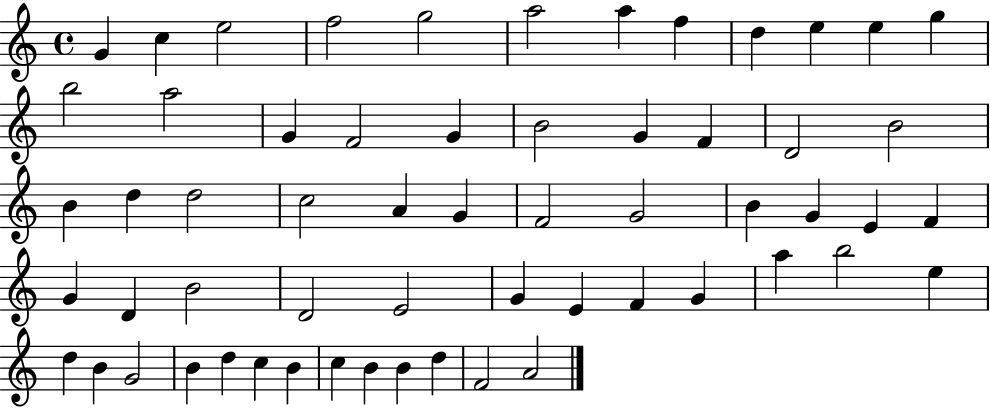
X:1
T:
M:C
L:1/8
K:C
G2 c2 e4 | f4 g4 | a4 a2 f2 | d2 e2 e2 g2 |
b4 a4 | G2 F4 G2 | B4 G2 F2 | D4 B4 |
B2 d2 d4 | c4 A2 G2 | F4 G4 | B2 G2 E2 F2 |
G2 D2 B4 | D4 E4 | G2 E2 F2 G2 | a2 b4 e2 |
d2 B2 G4 | B2 d2 c2 B2 | c2 B2 B2 d2 | F4 A4 |]